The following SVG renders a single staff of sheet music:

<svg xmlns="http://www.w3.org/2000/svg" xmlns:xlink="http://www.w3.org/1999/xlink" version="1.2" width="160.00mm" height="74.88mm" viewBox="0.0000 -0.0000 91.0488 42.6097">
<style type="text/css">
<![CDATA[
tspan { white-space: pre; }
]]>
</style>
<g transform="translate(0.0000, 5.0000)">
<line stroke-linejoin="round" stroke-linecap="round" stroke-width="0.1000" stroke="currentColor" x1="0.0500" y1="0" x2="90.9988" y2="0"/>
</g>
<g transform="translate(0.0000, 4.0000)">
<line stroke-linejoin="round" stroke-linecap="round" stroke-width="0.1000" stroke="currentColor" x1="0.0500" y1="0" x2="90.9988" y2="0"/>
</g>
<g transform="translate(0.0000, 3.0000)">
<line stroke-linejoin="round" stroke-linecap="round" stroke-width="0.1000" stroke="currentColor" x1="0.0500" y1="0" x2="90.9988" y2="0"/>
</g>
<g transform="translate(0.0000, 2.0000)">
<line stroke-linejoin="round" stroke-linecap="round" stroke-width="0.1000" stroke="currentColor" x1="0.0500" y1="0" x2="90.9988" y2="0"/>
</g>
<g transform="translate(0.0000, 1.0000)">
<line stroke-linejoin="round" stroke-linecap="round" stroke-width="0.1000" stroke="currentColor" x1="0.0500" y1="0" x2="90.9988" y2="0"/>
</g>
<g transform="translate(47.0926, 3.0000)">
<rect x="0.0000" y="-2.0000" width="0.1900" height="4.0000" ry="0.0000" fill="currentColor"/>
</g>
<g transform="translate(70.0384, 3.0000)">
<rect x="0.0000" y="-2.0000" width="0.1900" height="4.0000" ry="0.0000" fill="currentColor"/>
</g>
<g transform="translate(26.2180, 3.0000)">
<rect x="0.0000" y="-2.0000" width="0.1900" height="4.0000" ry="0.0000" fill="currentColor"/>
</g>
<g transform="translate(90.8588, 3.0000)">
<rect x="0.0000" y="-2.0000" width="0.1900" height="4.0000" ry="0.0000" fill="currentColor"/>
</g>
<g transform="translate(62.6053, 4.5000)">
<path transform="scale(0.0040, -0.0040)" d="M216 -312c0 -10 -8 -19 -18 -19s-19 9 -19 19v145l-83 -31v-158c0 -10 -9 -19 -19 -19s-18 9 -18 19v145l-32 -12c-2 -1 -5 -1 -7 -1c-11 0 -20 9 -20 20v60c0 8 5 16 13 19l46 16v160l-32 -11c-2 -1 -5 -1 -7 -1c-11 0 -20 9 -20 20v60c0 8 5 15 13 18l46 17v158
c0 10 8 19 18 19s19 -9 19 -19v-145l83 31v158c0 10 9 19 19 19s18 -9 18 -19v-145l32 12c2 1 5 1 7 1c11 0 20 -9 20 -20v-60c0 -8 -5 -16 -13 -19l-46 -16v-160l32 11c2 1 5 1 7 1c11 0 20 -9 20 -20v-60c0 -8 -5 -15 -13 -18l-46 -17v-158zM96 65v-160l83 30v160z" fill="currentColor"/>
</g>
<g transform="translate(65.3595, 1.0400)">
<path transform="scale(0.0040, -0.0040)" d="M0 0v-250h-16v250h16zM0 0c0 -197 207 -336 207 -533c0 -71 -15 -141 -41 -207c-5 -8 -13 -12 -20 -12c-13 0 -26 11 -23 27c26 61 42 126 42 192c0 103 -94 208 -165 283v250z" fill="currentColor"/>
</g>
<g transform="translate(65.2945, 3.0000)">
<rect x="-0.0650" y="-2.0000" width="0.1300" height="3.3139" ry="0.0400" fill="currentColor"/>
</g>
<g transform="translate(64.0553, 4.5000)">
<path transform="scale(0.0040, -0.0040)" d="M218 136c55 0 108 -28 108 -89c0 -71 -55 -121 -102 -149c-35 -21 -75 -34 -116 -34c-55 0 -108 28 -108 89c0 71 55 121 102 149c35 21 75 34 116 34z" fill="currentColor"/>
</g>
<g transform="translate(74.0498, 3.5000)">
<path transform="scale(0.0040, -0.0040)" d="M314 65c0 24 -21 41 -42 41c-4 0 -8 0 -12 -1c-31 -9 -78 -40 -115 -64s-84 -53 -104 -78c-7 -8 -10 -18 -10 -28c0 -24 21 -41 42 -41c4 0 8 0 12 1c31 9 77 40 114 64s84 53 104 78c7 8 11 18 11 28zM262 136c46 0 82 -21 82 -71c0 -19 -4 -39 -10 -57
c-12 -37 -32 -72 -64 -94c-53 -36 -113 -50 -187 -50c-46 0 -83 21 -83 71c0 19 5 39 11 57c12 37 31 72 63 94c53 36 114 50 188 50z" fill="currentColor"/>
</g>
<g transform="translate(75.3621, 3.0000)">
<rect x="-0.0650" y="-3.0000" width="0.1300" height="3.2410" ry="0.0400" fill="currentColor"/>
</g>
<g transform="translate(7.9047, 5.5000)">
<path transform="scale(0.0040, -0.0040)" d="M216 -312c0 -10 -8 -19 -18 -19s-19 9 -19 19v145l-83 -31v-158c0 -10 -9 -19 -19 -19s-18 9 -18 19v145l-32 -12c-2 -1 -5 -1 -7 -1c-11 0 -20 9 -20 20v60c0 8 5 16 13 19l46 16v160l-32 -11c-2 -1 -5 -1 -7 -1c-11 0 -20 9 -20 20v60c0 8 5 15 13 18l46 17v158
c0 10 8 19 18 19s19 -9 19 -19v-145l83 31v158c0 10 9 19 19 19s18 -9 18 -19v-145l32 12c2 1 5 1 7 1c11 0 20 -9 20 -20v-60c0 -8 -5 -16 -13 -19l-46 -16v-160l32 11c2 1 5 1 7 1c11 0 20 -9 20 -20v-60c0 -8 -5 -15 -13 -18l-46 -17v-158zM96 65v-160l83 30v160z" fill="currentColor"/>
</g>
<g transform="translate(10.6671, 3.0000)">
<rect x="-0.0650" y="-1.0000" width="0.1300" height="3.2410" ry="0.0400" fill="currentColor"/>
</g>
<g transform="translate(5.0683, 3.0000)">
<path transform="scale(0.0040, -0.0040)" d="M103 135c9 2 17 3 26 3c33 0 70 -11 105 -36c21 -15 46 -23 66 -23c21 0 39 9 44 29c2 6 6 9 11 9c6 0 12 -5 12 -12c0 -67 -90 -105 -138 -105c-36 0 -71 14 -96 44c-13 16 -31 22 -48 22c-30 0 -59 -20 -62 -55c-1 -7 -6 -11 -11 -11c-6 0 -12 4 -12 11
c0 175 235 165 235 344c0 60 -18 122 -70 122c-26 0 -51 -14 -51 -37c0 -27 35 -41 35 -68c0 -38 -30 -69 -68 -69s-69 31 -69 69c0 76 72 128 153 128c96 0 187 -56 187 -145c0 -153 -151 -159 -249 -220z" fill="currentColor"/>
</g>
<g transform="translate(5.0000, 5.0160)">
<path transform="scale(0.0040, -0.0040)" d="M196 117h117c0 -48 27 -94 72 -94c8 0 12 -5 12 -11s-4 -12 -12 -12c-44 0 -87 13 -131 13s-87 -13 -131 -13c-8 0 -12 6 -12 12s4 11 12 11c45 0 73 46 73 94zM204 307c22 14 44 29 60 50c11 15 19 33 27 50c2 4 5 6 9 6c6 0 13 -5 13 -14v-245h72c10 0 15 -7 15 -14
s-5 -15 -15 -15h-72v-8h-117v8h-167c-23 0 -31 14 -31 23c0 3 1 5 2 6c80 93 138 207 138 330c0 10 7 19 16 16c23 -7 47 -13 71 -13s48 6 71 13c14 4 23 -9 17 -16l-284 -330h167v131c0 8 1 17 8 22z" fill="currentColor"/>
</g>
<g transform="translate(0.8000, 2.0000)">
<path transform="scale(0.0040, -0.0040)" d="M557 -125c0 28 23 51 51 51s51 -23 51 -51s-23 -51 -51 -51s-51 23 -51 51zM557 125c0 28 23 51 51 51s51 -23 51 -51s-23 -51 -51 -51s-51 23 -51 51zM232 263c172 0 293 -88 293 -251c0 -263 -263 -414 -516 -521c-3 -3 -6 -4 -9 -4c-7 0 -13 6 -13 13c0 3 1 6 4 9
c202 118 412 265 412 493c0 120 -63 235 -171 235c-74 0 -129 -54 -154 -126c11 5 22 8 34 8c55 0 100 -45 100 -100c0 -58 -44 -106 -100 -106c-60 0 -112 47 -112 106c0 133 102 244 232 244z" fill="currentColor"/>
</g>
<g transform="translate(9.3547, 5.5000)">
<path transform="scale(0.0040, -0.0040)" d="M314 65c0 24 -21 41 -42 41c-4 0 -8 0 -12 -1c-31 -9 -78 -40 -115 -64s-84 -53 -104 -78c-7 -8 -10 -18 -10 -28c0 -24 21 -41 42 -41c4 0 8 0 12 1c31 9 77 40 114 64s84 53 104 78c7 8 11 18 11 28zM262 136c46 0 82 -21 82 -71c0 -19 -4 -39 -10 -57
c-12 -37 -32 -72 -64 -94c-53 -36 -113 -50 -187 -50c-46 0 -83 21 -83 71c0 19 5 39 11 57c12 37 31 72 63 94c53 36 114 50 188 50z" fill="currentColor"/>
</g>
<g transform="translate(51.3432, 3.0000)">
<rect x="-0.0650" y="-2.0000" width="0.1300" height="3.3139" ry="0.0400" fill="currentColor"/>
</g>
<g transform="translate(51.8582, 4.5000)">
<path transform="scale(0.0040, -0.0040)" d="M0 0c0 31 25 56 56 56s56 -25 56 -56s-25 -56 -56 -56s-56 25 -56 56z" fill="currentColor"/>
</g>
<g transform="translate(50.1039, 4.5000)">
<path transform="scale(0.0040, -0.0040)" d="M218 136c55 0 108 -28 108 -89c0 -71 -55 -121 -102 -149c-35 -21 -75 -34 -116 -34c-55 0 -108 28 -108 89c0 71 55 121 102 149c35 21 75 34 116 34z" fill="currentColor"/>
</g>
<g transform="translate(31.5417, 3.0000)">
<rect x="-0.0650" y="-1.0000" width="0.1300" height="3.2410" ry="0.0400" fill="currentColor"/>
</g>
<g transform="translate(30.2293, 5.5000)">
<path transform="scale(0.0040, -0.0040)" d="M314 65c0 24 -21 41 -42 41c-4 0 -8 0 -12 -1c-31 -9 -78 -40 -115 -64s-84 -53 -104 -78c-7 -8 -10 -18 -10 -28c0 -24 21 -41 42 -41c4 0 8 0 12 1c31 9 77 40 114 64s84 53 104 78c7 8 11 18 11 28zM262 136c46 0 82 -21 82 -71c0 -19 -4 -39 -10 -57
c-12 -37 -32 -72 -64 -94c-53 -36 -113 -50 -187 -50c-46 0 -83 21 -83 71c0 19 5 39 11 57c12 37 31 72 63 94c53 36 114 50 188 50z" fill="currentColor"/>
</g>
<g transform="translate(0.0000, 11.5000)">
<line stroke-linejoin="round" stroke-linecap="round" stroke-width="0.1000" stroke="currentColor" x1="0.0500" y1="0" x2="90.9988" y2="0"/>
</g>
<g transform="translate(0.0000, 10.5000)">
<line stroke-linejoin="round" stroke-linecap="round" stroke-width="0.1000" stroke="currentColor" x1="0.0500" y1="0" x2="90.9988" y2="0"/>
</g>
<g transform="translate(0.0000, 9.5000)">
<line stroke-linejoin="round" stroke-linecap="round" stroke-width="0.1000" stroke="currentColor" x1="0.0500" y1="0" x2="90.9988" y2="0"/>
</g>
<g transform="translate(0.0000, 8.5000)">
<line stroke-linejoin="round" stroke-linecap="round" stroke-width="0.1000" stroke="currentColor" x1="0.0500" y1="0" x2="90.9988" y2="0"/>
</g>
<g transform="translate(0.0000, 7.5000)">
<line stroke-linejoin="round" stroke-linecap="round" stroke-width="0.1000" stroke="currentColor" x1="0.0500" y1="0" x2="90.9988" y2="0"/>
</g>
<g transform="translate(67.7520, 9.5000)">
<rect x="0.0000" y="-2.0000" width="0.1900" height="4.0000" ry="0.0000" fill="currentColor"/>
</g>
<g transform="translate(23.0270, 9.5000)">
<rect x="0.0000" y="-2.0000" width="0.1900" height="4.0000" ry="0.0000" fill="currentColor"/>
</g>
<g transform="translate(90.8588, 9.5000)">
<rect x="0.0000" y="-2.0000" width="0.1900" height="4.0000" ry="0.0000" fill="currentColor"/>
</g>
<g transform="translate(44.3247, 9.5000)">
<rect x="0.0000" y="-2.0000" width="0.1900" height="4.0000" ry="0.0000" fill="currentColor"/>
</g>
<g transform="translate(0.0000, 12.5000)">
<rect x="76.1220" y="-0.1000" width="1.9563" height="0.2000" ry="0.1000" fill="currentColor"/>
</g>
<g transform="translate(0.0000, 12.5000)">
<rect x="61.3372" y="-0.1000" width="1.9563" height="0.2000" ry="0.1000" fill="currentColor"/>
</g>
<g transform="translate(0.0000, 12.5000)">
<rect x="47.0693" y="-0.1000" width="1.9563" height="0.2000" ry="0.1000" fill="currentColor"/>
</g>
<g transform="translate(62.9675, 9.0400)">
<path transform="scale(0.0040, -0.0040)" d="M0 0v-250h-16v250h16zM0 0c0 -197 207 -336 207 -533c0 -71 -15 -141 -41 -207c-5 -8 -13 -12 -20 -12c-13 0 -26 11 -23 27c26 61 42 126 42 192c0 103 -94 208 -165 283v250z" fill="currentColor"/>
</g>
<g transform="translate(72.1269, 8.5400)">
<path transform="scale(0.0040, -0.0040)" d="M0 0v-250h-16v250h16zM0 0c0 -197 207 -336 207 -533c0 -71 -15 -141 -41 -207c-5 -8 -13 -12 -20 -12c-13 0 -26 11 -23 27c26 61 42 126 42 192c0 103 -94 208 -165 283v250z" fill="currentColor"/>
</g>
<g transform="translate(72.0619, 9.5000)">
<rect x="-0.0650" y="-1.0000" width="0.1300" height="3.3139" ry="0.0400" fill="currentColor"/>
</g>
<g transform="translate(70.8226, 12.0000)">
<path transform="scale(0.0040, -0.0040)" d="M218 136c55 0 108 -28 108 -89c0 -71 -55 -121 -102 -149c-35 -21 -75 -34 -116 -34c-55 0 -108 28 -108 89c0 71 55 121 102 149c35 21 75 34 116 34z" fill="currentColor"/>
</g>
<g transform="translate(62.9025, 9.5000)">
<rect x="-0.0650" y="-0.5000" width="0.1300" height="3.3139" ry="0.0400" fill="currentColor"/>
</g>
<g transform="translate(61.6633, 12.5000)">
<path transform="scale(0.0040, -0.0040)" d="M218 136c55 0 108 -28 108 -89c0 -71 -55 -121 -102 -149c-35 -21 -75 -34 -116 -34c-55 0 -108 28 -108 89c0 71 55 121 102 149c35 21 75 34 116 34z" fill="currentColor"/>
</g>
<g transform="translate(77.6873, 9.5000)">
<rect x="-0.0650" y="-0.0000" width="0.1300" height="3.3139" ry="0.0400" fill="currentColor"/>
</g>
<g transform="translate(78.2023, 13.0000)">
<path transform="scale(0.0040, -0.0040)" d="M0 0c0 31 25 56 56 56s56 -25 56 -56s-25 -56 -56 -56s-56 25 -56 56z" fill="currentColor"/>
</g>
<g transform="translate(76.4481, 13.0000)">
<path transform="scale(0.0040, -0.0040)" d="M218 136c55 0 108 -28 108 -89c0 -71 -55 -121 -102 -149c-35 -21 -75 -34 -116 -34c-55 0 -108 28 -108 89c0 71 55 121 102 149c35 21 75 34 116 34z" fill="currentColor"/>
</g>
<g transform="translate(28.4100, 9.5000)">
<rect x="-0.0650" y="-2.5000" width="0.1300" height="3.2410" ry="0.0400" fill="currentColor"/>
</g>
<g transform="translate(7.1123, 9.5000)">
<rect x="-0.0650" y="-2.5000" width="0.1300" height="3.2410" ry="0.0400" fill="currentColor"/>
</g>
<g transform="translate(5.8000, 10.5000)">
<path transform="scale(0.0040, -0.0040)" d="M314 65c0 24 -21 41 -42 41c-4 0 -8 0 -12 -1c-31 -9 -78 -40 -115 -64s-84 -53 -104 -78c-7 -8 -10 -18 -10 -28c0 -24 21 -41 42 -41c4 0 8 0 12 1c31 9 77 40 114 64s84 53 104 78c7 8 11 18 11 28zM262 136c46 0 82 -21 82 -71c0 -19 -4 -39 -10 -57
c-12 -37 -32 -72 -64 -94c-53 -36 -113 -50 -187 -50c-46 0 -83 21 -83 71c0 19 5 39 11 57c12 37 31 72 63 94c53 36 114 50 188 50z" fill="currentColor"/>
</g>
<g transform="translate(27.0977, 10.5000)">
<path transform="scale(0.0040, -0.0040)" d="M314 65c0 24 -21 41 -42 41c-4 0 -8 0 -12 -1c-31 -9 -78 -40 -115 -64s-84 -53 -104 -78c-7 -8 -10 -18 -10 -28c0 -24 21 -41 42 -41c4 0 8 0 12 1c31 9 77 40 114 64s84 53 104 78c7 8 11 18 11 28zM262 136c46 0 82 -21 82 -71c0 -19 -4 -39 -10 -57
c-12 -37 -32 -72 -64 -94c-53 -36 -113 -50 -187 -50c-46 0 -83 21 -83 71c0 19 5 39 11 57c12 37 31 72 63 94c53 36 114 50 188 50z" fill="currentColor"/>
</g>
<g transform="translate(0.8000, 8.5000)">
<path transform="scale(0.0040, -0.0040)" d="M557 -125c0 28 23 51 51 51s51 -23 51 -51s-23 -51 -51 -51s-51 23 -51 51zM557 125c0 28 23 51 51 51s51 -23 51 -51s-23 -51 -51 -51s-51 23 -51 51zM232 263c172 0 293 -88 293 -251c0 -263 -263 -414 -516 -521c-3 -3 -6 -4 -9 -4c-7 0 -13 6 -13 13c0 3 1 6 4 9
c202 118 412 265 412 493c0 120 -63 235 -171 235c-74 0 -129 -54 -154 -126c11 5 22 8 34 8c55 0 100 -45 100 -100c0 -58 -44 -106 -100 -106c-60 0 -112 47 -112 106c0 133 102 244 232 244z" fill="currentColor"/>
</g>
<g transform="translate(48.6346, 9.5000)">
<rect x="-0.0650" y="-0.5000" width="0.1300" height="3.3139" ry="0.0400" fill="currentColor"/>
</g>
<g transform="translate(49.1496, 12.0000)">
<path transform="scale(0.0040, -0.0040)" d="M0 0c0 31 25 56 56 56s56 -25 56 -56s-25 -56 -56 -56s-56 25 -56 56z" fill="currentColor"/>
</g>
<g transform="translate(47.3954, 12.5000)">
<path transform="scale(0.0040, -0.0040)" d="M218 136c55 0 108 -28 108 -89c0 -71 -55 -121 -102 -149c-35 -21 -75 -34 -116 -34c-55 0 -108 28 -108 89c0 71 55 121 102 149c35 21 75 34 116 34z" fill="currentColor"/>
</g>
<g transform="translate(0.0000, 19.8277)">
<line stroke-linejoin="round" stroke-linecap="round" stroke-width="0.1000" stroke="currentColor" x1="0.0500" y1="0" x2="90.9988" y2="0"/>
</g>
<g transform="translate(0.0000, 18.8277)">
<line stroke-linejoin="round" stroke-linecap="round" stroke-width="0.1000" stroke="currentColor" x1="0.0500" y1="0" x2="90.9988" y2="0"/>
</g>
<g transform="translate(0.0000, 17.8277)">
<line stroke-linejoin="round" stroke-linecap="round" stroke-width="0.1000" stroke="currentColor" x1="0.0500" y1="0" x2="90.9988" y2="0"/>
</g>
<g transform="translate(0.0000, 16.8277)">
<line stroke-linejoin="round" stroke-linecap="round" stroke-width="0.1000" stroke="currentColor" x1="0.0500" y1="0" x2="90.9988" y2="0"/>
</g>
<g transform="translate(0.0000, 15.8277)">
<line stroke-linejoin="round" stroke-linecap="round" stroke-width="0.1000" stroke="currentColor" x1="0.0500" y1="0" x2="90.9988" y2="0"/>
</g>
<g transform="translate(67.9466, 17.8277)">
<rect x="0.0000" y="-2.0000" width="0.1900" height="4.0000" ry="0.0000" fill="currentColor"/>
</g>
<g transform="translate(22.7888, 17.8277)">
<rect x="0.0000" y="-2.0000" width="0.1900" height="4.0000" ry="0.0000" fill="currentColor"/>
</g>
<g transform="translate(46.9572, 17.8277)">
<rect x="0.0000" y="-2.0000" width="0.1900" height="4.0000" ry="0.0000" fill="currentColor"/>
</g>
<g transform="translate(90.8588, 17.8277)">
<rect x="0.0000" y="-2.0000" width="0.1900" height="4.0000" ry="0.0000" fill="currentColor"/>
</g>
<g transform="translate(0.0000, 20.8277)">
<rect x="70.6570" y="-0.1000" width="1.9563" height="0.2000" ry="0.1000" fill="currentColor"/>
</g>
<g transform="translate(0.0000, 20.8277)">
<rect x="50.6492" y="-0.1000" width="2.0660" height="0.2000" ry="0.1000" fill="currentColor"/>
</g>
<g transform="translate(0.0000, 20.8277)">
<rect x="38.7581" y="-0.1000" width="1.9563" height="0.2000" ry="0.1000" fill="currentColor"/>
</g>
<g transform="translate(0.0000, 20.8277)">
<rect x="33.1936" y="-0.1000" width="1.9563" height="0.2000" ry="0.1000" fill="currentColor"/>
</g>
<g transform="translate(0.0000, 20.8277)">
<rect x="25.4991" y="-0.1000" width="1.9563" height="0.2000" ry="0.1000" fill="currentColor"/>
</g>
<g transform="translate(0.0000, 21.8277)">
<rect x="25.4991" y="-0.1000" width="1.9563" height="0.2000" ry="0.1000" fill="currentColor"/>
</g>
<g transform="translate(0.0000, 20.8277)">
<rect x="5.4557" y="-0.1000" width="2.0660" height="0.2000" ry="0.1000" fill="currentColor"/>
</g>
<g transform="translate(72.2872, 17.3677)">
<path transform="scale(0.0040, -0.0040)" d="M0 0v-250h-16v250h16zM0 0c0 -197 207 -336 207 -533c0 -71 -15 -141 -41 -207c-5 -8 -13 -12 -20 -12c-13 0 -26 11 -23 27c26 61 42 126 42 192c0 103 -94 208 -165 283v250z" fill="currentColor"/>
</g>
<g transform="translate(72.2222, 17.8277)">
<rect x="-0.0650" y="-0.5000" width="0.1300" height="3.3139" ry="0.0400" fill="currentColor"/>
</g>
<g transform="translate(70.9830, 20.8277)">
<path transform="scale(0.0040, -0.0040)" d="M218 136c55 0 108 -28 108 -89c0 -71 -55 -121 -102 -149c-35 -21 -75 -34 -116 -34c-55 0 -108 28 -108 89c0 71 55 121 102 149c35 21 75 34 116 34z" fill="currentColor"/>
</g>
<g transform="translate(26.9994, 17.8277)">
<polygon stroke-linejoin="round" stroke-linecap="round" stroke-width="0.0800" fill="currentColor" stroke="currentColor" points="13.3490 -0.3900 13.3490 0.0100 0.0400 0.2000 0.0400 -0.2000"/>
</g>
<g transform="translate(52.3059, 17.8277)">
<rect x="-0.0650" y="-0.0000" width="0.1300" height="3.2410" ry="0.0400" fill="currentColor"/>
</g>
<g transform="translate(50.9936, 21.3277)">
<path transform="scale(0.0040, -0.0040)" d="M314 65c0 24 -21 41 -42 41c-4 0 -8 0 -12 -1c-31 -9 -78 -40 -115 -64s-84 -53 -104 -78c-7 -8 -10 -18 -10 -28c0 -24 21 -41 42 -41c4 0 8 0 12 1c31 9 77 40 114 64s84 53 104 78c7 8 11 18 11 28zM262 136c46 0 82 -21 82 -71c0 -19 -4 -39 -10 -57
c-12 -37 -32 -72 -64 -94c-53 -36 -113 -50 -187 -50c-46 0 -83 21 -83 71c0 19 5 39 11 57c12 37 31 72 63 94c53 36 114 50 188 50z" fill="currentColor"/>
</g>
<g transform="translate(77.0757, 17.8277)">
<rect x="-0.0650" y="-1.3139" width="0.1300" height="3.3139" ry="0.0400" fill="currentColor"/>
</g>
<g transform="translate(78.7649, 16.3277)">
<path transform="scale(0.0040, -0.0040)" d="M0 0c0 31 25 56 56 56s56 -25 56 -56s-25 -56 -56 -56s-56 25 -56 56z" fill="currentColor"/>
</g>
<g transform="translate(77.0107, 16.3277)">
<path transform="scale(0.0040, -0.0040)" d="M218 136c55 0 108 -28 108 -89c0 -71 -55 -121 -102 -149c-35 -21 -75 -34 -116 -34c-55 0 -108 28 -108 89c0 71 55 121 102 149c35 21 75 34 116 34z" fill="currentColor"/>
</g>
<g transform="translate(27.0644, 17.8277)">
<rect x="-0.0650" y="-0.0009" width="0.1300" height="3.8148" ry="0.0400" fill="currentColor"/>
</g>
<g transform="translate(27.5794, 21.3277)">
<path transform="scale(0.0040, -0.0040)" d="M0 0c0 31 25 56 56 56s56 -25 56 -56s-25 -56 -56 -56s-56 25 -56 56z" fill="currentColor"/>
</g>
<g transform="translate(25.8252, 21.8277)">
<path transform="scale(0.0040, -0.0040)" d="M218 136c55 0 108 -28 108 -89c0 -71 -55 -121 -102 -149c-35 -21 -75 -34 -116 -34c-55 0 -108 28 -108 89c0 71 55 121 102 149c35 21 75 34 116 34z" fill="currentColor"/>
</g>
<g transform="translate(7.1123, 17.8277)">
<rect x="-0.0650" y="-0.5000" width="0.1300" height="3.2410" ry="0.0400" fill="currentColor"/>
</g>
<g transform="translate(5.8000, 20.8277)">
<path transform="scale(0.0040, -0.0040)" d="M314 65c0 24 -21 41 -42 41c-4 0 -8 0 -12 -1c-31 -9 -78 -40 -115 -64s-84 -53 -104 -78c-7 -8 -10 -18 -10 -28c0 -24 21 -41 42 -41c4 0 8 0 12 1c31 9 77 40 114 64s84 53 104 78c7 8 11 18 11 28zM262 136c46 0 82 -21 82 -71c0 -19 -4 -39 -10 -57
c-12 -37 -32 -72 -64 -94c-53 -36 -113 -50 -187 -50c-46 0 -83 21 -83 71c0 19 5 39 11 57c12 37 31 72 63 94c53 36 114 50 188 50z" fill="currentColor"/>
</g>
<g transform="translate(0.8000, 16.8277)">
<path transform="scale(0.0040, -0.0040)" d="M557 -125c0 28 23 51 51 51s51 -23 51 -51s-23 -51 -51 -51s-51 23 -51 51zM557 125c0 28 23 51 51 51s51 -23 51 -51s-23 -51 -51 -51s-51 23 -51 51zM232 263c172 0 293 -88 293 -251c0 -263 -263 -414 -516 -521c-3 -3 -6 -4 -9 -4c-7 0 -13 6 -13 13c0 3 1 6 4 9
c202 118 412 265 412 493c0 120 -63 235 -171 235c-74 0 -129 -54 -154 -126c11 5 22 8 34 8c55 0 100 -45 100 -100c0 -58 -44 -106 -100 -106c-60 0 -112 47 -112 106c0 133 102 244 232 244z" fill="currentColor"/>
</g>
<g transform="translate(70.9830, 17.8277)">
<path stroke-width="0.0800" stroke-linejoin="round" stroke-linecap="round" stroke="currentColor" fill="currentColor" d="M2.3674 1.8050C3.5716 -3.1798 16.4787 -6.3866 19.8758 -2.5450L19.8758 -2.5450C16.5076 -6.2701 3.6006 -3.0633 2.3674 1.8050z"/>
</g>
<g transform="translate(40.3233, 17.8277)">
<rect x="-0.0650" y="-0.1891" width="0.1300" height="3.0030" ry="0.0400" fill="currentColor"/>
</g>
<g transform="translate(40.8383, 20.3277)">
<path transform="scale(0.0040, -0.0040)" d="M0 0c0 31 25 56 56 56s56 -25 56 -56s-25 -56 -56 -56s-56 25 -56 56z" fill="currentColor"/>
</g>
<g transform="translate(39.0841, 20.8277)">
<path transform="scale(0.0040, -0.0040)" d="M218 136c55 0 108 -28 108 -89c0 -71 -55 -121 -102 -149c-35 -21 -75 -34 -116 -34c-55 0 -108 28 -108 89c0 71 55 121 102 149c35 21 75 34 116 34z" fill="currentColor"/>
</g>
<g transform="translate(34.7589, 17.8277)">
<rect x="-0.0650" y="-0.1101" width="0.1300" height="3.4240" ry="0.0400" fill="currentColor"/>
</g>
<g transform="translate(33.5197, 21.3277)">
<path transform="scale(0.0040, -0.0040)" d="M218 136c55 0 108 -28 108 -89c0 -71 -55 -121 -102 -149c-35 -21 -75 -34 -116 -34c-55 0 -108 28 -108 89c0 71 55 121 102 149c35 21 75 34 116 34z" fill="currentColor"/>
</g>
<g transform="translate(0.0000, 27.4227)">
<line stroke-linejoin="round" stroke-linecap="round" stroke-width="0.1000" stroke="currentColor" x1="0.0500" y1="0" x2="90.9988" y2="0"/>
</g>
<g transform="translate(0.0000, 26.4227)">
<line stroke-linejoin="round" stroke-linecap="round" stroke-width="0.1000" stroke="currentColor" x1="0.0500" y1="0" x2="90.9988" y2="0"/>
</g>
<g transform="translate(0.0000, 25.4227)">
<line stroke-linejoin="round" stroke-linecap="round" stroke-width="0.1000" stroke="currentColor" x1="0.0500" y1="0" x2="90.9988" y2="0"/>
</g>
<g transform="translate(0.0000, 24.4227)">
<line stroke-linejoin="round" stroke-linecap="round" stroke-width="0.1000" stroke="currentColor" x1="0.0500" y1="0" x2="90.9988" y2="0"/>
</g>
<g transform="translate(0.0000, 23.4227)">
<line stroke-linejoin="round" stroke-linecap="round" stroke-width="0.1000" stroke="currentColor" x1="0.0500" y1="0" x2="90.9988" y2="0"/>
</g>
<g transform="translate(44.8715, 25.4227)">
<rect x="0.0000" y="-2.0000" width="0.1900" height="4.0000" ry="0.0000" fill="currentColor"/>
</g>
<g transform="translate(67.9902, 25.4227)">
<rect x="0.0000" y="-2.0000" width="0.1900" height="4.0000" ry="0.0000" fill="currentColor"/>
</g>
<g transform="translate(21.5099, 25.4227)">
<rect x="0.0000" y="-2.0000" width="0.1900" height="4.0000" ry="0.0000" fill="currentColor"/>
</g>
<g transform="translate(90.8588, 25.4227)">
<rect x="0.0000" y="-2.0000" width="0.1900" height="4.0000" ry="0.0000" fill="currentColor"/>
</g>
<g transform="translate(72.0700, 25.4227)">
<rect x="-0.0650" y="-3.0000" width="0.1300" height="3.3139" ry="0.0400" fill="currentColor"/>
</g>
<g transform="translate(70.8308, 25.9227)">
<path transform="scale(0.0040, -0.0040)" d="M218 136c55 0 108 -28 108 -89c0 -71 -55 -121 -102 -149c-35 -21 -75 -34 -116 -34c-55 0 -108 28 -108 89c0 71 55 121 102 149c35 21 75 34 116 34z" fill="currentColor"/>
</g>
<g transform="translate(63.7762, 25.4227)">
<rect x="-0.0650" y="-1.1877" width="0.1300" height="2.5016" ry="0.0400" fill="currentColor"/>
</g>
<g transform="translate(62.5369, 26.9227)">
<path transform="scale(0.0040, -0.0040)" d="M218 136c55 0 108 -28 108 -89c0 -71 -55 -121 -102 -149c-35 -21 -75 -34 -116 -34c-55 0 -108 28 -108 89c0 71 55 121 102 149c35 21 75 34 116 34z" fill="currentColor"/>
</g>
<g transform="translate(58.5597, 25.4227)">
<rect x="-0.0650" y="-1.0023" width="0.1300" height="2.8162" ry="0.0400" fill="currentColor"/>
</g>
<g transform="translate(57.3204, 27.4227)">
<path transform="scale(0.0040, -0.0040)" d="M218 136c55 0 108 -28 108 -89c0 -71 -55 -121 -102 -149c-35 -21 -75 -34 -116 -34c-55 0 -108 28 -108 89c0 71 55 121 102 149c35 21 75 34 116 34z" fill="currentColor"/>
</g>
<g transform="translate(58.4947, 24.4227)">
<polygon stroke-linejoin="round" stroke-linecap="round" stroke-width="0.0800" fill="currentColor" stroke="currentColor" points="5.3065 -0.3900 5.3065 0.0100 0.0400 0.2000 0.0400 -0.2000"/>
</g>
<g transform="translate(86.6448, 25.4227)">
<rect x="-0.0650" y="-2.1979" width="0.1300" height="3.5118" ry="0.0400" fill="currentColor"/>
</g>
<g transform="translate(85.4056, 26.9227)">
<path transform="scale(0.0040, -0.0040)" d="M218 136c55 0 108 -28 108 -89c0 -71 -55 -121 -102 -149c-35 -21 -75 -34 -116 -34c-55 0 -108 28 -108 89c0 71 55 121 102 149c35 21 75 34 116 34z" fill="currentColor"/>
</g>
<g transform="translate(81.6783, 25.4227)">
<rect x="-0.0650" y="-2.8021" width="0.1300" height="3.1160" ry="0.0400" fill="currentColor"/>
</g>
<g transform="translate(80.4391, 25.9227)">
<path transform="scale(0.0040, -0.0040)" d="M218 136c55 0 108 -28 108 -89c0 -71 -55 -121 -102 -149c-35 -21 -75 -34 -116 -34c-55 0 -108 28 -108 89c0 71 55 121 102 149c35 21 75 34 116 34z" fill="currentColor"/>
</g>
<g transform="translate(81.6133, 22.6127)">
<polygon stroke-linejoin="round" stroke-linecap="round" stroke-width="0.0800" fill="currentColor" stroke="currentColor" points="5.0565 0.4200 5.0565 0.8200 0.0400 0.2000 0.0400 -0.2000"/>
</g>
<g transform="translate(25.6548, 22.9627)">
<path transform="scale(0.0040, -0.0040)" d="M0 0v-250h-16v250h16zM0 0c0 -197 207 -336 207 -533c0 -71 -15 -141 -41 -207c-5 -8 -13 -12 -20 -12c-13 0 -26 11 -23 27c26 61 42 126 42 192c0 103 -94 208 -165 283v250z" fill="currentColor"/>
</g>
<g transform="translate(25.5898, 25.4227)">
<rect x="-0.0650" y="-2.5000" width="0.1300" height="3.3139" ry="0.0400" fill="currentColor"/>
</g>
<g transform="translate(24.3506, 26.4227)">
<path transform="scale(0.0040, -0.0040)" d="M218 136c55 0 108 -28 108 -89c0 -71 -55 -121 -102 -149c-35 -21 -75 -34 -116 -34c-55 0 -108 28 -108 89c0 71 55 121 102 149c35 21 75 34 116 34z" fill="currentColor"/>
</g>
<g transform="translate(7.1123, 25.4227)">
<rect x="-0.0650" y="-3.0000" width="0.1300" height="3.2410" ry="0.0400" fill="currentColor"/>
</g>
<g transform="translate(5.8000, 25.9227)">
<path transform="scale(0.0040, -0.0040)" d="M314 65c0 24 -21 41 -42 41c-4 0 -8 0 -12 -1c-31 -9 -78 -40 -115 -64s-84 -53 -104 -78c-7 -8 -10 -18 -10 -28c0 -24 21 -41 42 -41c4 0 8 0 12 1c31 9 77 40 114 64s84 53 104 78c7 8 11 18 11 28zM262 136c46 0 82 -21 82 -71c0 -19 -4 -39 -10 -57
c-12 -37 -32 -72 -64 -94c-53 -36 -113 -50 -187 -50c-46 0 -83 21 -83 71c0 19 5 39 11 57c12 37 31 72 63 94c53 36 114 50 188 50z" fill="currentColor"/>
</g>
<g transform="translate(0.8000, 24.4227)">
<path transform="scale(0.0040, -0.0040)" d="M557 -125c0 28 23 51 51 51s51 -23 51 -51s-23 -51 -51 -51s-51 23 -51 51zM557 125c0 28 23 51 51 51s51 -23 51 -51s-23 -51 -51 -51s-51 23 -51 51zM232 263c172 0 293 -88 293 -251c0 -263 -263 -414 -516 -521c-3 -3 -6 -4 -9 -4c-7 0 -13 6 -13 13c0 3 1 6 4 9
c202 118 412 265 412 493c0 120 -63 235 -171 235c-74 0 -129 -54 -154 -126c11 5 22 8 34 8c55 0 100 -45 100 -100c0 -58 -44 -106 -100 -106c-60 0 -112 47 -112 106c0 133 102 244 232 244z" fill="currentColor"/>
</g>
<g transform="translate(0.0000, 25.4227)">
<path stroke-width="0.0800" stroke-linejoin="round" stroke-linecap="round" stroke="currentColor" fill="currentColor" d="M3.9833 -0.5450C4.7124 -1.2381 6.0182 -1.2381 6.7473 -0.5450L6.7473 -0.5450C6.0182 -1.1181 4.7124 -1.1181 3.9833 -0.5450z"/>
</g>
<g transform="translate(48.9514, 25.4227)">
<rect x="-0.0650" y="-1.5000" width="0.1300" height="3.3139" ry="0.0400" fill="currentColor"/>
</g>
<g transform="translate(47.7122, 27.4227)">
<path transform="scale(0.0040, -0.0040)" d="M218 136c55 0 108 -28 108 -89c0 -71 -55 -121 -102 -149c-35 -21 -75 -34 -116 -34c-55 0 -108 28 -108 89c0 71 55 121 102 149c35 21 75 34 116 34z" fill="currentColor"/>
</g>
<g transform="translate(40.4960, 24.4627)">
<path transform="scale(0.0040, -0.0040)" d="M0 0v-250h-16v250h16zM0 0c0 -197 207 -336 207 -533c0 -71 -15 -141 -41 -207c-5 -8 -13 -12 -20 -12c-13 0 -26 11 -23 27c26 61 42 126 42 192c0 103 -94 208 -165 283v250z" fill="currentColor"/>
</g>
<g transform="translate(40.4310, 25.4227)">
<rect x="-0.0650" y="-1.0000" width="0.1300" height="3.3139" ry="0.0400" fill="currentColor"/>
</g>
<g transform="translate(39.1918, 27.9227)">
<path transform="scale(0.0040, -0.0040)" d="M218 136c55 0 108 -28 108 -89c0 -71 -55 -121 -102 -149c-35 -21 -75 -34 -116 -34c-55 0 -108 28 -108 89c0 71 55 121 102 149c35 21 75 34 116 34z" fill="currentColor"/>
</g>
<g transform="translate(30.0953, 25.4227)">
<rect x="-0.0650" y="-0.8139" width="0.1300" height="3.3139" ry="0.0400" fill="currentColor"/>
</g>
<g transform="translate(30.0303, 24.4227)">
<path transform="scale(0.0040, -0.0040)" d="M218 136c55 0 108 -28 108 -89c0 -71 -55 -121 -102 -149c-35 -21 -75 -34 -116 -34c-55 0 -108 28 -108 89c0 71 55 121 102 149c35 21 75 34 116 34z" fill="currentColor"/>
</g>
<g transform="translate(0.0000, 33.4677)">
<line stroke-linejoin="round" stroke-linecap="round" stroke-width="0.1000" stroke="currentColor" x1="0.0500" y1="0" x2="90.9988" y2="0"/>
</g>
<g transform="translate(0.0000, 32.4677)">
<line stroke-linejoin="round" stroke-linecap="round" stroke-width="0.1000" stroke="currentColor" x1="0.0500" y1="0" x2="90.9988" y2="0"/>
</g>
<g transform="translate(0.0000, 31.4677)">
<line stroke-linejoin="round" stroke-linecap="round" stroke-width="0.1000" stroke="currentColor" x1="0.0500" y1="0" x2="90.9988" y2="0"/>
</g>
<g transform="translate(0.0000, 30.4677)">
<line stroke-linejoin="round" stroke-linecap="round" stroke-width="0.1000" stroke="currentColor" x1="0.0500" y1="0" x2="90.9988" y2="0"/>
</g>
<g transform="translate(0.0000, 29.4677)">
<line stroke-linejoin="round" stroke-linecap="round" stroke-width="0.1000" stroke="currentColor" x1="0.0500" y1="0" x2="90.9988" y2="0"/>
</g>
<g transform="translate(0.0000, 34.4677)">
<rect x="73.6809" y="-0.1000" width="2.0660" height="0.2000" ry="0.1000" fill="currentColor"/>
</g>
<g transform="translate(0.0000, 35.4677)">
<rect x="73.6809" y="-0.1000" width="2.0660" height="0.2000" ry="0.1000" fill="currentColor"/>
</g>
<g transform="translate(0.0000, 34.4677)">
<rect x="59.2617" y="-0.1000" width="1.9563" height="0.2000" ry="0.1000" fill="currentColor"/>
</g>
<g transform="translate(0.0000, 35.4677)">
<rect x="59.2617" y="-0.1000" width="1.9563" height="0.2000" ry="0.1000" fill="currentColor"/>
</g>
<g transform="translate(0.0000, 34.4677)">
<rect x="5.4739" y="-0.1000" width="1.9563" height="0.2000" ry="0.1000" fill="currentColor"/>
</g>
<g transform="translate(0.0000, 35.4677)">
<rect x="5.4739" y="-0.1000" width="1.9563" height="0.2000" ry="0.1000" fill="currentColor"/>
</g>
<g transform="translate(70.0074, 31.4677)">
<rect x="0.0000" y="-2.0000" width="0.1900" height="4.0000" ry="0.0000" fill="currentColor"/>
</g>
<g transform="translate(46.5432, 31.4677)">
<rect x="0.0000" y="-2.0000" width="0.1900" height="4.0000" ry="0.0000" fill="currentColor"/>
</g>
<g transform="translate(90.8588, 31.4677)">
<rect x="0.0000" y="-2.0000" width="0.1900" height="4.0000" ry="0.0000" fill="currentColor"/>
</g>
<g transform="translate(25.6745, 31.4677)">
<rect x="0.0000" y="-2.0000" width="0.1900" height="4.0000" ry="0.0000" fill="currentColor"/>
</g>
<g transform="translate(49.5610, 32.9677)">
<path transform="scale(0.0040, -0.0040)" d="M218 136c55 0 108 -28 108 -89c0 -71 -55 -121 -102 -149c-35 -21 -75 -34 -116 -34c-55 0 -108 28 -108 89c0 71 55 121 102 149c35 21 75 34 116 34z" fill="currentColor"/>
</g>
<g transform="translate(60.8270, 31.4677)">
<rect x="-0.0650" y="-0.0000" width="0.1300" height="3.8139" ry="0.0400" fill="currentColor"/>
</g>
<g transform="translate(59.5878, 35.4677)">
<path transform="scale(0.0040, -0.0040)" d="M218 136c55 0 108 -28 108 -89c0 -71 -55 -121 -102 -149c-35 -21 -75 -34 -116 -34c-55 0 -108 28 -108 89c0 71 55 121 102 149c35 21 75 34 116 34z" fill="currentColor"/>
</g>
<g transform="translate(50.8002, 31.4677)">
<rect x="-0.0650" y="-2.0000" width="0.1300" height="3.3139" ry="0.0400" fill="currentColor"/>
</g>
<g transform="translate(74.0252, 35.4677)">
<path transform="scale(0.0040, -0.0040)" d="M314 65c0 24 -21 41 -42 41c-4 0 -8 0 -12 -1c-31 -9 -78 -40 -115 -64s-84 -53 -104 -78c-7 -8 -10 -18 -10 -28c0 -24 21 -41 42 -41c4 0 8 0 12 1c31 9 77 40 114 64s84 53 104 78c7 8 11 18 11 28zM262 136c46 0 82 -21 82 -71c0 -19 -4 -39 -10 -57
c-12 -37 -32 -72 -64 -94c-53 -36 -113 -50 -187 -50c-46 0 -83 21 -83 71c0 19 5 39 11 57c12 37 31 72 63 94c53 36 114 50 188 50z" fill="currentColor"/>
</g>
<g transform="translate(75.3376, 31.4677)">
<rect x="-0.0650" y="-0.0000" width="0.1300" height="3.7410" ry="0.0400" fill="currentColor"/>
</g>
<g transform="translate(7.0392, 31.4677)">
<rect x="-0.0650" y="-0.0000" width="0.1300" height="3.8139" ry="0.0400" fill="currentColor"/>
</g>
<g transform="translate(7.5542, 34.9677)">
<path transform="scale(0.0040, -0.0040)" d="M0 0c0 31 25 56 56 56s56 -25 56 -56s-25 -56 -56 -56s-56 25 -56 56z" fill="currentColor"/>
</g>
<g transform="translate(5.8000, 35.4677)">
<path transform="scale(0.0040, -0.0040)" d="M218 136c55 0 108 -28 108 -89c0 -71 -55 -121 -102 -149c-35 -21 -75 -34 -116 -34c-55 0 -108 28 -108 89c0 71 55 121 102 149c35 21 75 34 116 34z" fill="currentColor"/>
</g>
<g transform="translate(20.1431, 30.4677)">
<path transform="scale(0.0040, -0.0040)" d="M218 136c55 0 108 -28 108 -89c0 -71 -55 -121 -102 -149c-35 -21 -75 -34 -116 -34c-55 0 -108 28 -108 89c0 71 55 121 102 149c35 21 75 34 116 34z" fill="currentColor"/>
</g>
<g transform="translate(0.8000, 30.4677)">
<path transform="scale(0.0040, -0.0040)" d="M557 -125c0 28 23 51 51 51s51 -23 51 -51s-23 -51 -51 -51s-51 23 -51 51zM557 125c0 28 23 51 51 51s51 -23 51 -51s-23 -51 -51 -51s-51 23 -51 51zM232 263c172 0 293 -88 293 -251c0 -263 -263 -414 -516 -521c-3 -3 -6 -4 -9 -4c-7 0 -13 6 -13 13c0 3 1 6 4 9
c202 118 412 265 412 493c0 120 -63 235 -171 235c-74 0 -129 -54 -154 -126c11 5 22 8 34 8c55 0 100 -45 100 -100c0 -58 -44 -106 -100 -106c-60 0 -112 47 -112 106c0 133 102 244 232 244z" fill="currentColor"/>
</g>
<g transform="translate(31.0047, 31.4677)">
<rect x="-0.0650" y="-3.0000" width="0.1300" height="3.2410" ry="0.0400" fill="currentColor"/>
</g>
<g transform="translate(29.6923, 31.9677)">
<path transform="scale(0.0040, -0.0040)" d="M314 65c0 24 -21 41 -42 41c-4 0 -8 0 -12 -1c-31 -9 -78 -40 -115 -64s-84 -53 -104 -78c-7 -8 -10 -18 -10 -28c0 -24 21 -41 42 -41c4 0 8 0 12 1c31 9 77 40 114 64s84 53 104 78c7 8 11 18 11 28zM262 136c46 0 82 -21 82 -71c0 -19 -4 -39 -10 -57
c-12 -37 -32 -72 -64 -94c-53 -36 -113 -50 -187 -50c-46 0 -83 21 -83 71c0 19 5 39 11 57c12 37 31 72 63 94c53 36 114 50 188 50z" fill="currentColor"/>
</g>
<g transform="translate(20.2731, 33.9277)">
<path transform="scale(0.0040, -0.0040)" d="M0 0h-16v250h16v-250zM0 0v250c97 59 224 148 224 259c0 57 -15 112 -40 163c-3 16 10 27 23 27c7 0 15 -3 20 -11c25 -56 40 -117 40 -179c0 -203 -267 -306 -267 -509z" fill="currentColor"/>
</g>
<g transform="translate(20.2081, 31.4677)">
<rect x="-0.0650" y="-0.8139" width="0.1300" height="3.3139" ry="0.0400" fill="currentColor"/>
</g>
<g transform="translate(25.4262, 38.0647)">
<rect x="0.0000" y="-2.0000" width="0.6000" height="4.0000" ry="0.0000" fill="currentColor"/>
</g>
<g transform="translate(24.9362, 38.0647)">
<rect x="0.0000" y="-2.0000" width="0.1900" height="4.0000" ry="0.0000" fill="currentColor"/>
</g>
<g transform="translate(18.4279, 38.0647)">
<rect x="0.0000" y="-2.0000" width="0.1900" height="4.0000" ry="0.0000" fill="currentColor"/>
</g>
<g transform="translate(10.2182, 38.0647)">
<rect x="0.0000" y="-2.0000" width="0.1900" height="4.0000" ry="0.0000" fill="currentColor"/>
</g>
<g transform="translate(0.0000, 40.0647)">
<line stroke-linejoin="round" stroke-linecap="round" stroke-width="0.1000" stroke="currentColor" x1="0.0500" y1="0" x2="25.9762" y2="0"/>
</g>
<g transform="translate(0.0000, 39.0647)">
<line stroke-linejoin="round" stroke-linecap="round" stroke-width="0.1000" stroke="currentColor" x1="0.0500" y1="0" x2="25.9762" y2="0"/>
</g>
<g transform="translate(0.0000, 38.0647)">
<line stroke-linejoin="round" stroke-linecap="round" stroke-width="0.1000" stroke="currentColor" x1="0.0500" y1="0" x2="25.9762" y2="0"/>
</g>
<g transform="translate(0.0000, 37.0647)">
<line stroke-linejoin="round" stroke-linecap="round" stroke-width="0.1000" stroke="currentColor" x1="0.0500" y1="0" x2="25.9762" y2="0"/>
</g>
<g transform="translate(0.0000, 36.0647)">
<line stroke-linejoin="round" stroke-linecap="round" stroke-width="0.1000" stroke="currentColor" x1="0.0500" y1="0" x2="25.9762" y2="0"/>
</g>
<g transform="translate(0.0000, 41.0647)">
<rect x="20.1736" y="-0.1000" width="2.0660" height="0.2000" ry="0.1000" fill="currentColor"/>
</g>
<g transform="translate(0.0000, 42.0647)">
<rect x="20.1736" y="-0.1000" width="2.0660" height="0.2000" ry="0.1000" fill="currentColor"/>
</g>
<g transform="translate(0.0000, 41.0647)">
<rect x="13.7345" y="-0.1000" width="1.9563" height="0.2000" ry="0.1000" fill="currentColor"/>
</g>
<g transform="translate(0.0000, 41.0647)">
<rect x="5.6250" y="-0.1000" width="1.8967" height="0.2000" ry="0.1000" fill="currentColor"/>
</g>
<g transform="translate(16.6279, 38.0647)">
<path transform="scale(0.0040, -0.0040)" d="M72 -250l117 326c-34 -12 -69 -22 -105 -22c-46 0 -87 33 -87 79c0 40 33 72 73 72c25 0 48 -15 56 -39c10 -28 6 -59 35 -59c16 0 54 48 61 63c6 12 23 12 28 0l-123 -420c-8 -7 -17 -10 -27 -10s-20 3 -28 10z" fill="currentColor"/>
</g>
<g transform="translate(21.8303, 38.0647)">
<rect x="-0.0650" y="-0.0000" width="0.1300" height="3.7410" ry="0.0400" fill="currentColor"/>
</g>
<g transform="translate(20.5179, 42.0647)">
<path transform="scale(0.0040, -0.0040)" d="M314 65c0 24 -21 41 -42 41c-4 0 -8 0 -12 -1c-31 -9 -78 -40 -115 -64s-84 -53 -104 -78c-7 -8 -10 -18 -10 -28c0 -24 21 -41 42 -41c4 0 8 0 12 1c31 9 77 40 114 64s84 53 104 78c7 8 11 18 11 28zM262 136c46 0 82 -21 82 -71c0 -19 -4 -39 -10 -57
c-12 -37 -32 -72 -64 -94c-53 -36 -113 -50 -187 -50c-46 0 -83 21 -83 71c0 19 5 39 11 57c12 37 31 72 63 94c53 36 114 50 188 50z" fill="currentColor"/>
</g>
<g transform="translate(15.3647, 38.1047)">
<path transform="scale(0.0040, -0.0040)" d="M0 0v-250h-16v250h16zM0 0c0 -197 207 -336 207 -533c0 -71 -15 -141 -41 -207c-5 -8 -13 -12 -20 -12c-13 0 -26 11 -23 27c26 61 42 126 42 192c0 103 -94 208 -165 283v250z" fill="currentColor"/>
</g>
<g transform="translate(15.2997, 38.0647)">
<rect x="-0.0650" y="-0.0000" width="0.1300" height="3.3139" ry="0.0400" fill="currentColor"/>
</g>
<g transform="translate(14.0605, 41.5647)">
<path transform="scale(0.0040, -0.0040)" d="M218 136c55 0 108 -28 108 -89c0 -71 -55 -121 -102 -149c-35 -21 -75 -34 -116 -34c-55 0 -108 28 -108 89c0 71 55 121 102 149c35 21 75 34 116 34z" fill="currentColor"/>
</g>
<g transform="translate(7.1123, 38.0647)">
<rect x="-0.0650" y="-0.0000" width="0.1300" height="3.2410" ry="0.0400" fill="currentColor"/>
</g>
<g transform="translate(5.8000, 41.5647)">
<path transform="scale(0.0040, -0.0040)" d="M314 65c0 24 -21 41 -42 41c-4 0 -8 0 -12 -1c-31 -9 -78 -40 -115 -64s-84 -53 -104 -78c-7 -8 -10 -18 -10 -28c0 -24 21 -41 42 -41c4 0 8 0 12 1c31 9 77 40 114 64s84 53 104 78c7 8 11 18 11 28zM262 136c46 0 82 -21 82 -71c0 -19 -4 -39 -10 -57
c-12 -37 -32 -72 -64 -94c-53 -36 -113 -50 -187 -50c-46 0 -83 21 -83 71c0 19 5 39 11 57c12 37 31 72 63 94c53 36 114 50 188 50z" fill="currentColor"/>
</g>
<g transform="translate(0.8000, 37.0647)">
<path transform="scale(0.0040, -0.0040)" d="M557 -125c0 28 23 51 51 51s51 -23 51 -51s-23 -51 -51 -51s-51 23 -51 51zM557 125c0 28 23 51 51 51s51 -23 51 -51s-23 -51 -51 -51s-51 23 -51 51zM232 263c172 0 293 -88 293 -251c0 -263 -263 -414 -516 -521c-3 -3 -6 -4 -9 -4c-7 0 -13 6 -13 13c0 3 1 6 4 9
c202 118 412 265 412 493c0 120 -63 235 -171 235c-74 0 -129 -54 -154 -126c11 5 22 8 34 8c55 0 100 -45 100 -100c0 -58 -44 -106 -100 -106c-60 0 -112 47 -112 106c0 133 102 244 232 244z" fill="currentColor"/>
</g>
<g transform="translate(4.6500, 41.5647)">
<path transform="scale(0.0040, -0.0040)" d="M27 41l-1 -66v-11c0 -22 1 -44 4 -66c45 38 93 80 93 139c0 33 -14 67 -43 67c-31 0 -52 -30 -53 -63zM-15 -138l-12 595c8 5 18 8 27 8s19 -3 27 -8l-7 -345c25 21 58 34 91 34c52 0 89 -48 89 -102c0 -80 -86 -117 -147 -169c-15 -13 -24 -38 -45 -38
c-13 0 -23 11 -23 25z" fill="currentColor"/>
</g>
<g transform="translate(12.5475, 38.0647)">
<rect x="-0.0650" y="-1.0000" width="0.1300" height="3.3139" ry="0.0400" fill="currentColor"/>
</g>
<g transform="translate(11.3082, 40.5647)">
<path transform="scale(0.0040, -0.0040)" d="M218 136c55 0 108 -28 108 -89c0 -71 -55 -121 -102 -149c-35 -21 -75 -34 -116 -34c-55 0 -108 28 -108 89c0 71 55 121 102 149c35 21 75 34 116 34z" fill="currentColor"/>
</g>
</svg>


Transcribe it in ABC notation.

X:1
T:
M:2/4
L:1/8
K:C clef=bass
^F,,4 | F,,4 | A,,3 ^A,, | C,4 |
B,,4 | B,,4 | E,,3 E,, | F,, D,,3 |
E,,4 | C,,3/2 D,, E,,3/2 | D,,4 | (E,, G,3 |
C,4) | B,, F,2 F,, | G,,2 G,, A,, | C,2 C, A,, |
C,,3 F, | C,4 | A,,2 C,,2 | C,,4 |
_D,,4 | F,,2 D,, z | C,,4 |]